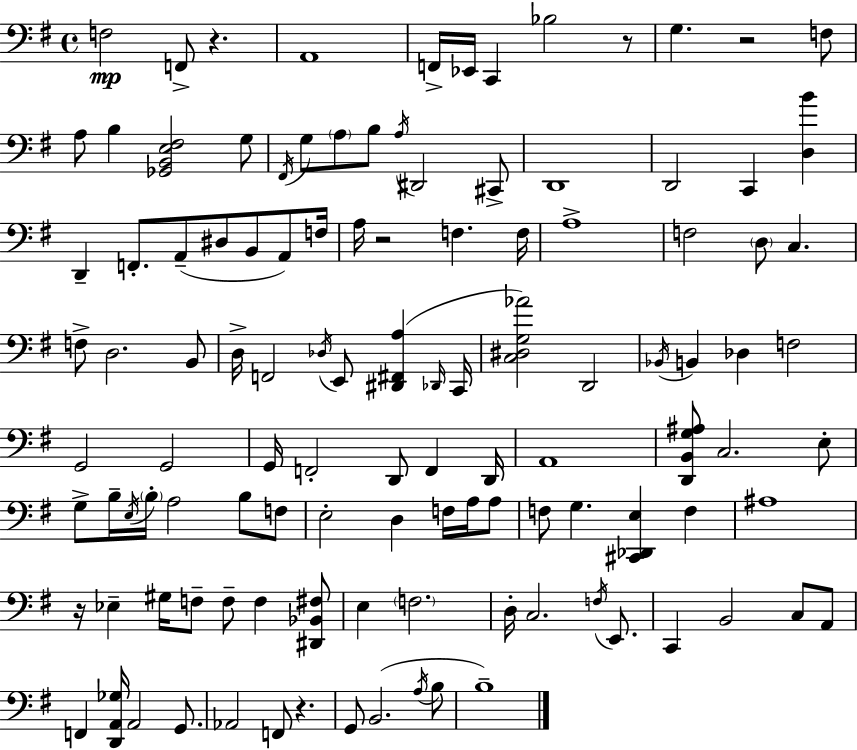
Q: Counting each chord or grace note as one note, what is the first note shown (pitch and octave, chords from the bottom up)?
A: F3